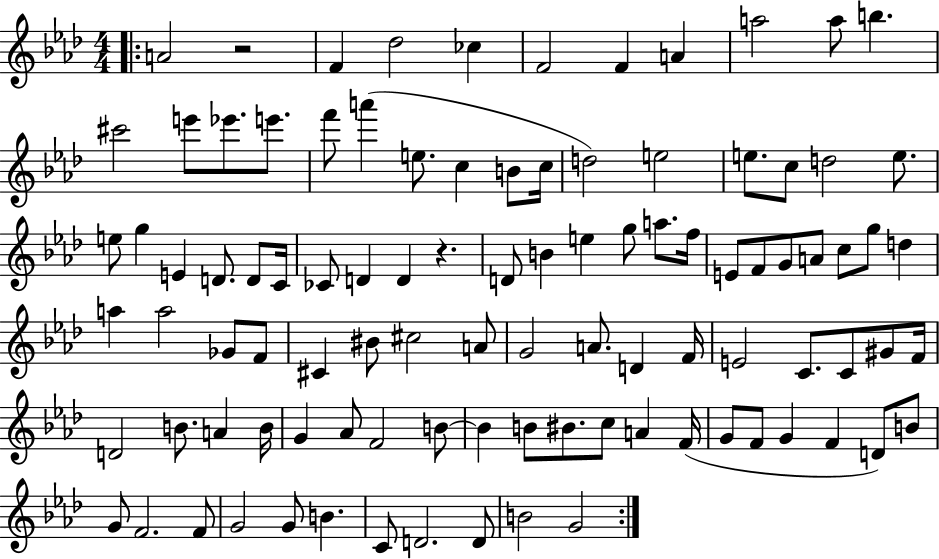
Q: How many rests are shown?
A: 2